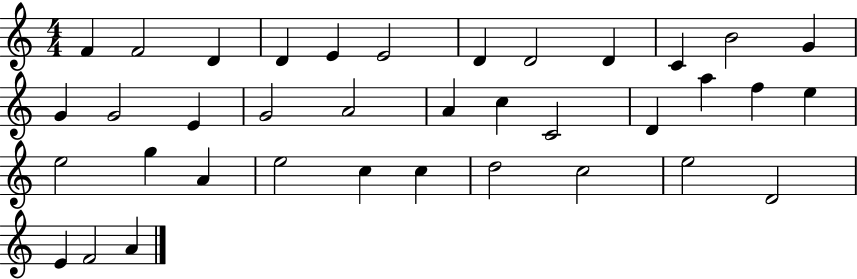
X:1
T:
M:4/4
L:1/8
K:C
F2 F4 D2 | D2 E2 E4 | D2 D4 D2 | C2 B4 G2 |
G2 G4 E2 | G4 A4 | A2 c2 C4 | D2 a2 f2 e2 |
e4 g2 A2 | e4 c2 c2 | d4 c4 | e4 D4 |
E2 F4 A2 |]